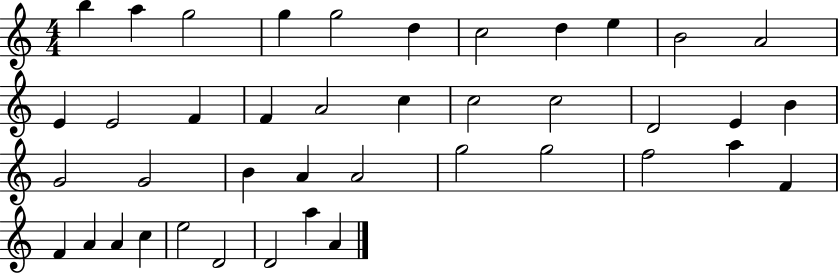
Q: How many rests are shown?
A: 0